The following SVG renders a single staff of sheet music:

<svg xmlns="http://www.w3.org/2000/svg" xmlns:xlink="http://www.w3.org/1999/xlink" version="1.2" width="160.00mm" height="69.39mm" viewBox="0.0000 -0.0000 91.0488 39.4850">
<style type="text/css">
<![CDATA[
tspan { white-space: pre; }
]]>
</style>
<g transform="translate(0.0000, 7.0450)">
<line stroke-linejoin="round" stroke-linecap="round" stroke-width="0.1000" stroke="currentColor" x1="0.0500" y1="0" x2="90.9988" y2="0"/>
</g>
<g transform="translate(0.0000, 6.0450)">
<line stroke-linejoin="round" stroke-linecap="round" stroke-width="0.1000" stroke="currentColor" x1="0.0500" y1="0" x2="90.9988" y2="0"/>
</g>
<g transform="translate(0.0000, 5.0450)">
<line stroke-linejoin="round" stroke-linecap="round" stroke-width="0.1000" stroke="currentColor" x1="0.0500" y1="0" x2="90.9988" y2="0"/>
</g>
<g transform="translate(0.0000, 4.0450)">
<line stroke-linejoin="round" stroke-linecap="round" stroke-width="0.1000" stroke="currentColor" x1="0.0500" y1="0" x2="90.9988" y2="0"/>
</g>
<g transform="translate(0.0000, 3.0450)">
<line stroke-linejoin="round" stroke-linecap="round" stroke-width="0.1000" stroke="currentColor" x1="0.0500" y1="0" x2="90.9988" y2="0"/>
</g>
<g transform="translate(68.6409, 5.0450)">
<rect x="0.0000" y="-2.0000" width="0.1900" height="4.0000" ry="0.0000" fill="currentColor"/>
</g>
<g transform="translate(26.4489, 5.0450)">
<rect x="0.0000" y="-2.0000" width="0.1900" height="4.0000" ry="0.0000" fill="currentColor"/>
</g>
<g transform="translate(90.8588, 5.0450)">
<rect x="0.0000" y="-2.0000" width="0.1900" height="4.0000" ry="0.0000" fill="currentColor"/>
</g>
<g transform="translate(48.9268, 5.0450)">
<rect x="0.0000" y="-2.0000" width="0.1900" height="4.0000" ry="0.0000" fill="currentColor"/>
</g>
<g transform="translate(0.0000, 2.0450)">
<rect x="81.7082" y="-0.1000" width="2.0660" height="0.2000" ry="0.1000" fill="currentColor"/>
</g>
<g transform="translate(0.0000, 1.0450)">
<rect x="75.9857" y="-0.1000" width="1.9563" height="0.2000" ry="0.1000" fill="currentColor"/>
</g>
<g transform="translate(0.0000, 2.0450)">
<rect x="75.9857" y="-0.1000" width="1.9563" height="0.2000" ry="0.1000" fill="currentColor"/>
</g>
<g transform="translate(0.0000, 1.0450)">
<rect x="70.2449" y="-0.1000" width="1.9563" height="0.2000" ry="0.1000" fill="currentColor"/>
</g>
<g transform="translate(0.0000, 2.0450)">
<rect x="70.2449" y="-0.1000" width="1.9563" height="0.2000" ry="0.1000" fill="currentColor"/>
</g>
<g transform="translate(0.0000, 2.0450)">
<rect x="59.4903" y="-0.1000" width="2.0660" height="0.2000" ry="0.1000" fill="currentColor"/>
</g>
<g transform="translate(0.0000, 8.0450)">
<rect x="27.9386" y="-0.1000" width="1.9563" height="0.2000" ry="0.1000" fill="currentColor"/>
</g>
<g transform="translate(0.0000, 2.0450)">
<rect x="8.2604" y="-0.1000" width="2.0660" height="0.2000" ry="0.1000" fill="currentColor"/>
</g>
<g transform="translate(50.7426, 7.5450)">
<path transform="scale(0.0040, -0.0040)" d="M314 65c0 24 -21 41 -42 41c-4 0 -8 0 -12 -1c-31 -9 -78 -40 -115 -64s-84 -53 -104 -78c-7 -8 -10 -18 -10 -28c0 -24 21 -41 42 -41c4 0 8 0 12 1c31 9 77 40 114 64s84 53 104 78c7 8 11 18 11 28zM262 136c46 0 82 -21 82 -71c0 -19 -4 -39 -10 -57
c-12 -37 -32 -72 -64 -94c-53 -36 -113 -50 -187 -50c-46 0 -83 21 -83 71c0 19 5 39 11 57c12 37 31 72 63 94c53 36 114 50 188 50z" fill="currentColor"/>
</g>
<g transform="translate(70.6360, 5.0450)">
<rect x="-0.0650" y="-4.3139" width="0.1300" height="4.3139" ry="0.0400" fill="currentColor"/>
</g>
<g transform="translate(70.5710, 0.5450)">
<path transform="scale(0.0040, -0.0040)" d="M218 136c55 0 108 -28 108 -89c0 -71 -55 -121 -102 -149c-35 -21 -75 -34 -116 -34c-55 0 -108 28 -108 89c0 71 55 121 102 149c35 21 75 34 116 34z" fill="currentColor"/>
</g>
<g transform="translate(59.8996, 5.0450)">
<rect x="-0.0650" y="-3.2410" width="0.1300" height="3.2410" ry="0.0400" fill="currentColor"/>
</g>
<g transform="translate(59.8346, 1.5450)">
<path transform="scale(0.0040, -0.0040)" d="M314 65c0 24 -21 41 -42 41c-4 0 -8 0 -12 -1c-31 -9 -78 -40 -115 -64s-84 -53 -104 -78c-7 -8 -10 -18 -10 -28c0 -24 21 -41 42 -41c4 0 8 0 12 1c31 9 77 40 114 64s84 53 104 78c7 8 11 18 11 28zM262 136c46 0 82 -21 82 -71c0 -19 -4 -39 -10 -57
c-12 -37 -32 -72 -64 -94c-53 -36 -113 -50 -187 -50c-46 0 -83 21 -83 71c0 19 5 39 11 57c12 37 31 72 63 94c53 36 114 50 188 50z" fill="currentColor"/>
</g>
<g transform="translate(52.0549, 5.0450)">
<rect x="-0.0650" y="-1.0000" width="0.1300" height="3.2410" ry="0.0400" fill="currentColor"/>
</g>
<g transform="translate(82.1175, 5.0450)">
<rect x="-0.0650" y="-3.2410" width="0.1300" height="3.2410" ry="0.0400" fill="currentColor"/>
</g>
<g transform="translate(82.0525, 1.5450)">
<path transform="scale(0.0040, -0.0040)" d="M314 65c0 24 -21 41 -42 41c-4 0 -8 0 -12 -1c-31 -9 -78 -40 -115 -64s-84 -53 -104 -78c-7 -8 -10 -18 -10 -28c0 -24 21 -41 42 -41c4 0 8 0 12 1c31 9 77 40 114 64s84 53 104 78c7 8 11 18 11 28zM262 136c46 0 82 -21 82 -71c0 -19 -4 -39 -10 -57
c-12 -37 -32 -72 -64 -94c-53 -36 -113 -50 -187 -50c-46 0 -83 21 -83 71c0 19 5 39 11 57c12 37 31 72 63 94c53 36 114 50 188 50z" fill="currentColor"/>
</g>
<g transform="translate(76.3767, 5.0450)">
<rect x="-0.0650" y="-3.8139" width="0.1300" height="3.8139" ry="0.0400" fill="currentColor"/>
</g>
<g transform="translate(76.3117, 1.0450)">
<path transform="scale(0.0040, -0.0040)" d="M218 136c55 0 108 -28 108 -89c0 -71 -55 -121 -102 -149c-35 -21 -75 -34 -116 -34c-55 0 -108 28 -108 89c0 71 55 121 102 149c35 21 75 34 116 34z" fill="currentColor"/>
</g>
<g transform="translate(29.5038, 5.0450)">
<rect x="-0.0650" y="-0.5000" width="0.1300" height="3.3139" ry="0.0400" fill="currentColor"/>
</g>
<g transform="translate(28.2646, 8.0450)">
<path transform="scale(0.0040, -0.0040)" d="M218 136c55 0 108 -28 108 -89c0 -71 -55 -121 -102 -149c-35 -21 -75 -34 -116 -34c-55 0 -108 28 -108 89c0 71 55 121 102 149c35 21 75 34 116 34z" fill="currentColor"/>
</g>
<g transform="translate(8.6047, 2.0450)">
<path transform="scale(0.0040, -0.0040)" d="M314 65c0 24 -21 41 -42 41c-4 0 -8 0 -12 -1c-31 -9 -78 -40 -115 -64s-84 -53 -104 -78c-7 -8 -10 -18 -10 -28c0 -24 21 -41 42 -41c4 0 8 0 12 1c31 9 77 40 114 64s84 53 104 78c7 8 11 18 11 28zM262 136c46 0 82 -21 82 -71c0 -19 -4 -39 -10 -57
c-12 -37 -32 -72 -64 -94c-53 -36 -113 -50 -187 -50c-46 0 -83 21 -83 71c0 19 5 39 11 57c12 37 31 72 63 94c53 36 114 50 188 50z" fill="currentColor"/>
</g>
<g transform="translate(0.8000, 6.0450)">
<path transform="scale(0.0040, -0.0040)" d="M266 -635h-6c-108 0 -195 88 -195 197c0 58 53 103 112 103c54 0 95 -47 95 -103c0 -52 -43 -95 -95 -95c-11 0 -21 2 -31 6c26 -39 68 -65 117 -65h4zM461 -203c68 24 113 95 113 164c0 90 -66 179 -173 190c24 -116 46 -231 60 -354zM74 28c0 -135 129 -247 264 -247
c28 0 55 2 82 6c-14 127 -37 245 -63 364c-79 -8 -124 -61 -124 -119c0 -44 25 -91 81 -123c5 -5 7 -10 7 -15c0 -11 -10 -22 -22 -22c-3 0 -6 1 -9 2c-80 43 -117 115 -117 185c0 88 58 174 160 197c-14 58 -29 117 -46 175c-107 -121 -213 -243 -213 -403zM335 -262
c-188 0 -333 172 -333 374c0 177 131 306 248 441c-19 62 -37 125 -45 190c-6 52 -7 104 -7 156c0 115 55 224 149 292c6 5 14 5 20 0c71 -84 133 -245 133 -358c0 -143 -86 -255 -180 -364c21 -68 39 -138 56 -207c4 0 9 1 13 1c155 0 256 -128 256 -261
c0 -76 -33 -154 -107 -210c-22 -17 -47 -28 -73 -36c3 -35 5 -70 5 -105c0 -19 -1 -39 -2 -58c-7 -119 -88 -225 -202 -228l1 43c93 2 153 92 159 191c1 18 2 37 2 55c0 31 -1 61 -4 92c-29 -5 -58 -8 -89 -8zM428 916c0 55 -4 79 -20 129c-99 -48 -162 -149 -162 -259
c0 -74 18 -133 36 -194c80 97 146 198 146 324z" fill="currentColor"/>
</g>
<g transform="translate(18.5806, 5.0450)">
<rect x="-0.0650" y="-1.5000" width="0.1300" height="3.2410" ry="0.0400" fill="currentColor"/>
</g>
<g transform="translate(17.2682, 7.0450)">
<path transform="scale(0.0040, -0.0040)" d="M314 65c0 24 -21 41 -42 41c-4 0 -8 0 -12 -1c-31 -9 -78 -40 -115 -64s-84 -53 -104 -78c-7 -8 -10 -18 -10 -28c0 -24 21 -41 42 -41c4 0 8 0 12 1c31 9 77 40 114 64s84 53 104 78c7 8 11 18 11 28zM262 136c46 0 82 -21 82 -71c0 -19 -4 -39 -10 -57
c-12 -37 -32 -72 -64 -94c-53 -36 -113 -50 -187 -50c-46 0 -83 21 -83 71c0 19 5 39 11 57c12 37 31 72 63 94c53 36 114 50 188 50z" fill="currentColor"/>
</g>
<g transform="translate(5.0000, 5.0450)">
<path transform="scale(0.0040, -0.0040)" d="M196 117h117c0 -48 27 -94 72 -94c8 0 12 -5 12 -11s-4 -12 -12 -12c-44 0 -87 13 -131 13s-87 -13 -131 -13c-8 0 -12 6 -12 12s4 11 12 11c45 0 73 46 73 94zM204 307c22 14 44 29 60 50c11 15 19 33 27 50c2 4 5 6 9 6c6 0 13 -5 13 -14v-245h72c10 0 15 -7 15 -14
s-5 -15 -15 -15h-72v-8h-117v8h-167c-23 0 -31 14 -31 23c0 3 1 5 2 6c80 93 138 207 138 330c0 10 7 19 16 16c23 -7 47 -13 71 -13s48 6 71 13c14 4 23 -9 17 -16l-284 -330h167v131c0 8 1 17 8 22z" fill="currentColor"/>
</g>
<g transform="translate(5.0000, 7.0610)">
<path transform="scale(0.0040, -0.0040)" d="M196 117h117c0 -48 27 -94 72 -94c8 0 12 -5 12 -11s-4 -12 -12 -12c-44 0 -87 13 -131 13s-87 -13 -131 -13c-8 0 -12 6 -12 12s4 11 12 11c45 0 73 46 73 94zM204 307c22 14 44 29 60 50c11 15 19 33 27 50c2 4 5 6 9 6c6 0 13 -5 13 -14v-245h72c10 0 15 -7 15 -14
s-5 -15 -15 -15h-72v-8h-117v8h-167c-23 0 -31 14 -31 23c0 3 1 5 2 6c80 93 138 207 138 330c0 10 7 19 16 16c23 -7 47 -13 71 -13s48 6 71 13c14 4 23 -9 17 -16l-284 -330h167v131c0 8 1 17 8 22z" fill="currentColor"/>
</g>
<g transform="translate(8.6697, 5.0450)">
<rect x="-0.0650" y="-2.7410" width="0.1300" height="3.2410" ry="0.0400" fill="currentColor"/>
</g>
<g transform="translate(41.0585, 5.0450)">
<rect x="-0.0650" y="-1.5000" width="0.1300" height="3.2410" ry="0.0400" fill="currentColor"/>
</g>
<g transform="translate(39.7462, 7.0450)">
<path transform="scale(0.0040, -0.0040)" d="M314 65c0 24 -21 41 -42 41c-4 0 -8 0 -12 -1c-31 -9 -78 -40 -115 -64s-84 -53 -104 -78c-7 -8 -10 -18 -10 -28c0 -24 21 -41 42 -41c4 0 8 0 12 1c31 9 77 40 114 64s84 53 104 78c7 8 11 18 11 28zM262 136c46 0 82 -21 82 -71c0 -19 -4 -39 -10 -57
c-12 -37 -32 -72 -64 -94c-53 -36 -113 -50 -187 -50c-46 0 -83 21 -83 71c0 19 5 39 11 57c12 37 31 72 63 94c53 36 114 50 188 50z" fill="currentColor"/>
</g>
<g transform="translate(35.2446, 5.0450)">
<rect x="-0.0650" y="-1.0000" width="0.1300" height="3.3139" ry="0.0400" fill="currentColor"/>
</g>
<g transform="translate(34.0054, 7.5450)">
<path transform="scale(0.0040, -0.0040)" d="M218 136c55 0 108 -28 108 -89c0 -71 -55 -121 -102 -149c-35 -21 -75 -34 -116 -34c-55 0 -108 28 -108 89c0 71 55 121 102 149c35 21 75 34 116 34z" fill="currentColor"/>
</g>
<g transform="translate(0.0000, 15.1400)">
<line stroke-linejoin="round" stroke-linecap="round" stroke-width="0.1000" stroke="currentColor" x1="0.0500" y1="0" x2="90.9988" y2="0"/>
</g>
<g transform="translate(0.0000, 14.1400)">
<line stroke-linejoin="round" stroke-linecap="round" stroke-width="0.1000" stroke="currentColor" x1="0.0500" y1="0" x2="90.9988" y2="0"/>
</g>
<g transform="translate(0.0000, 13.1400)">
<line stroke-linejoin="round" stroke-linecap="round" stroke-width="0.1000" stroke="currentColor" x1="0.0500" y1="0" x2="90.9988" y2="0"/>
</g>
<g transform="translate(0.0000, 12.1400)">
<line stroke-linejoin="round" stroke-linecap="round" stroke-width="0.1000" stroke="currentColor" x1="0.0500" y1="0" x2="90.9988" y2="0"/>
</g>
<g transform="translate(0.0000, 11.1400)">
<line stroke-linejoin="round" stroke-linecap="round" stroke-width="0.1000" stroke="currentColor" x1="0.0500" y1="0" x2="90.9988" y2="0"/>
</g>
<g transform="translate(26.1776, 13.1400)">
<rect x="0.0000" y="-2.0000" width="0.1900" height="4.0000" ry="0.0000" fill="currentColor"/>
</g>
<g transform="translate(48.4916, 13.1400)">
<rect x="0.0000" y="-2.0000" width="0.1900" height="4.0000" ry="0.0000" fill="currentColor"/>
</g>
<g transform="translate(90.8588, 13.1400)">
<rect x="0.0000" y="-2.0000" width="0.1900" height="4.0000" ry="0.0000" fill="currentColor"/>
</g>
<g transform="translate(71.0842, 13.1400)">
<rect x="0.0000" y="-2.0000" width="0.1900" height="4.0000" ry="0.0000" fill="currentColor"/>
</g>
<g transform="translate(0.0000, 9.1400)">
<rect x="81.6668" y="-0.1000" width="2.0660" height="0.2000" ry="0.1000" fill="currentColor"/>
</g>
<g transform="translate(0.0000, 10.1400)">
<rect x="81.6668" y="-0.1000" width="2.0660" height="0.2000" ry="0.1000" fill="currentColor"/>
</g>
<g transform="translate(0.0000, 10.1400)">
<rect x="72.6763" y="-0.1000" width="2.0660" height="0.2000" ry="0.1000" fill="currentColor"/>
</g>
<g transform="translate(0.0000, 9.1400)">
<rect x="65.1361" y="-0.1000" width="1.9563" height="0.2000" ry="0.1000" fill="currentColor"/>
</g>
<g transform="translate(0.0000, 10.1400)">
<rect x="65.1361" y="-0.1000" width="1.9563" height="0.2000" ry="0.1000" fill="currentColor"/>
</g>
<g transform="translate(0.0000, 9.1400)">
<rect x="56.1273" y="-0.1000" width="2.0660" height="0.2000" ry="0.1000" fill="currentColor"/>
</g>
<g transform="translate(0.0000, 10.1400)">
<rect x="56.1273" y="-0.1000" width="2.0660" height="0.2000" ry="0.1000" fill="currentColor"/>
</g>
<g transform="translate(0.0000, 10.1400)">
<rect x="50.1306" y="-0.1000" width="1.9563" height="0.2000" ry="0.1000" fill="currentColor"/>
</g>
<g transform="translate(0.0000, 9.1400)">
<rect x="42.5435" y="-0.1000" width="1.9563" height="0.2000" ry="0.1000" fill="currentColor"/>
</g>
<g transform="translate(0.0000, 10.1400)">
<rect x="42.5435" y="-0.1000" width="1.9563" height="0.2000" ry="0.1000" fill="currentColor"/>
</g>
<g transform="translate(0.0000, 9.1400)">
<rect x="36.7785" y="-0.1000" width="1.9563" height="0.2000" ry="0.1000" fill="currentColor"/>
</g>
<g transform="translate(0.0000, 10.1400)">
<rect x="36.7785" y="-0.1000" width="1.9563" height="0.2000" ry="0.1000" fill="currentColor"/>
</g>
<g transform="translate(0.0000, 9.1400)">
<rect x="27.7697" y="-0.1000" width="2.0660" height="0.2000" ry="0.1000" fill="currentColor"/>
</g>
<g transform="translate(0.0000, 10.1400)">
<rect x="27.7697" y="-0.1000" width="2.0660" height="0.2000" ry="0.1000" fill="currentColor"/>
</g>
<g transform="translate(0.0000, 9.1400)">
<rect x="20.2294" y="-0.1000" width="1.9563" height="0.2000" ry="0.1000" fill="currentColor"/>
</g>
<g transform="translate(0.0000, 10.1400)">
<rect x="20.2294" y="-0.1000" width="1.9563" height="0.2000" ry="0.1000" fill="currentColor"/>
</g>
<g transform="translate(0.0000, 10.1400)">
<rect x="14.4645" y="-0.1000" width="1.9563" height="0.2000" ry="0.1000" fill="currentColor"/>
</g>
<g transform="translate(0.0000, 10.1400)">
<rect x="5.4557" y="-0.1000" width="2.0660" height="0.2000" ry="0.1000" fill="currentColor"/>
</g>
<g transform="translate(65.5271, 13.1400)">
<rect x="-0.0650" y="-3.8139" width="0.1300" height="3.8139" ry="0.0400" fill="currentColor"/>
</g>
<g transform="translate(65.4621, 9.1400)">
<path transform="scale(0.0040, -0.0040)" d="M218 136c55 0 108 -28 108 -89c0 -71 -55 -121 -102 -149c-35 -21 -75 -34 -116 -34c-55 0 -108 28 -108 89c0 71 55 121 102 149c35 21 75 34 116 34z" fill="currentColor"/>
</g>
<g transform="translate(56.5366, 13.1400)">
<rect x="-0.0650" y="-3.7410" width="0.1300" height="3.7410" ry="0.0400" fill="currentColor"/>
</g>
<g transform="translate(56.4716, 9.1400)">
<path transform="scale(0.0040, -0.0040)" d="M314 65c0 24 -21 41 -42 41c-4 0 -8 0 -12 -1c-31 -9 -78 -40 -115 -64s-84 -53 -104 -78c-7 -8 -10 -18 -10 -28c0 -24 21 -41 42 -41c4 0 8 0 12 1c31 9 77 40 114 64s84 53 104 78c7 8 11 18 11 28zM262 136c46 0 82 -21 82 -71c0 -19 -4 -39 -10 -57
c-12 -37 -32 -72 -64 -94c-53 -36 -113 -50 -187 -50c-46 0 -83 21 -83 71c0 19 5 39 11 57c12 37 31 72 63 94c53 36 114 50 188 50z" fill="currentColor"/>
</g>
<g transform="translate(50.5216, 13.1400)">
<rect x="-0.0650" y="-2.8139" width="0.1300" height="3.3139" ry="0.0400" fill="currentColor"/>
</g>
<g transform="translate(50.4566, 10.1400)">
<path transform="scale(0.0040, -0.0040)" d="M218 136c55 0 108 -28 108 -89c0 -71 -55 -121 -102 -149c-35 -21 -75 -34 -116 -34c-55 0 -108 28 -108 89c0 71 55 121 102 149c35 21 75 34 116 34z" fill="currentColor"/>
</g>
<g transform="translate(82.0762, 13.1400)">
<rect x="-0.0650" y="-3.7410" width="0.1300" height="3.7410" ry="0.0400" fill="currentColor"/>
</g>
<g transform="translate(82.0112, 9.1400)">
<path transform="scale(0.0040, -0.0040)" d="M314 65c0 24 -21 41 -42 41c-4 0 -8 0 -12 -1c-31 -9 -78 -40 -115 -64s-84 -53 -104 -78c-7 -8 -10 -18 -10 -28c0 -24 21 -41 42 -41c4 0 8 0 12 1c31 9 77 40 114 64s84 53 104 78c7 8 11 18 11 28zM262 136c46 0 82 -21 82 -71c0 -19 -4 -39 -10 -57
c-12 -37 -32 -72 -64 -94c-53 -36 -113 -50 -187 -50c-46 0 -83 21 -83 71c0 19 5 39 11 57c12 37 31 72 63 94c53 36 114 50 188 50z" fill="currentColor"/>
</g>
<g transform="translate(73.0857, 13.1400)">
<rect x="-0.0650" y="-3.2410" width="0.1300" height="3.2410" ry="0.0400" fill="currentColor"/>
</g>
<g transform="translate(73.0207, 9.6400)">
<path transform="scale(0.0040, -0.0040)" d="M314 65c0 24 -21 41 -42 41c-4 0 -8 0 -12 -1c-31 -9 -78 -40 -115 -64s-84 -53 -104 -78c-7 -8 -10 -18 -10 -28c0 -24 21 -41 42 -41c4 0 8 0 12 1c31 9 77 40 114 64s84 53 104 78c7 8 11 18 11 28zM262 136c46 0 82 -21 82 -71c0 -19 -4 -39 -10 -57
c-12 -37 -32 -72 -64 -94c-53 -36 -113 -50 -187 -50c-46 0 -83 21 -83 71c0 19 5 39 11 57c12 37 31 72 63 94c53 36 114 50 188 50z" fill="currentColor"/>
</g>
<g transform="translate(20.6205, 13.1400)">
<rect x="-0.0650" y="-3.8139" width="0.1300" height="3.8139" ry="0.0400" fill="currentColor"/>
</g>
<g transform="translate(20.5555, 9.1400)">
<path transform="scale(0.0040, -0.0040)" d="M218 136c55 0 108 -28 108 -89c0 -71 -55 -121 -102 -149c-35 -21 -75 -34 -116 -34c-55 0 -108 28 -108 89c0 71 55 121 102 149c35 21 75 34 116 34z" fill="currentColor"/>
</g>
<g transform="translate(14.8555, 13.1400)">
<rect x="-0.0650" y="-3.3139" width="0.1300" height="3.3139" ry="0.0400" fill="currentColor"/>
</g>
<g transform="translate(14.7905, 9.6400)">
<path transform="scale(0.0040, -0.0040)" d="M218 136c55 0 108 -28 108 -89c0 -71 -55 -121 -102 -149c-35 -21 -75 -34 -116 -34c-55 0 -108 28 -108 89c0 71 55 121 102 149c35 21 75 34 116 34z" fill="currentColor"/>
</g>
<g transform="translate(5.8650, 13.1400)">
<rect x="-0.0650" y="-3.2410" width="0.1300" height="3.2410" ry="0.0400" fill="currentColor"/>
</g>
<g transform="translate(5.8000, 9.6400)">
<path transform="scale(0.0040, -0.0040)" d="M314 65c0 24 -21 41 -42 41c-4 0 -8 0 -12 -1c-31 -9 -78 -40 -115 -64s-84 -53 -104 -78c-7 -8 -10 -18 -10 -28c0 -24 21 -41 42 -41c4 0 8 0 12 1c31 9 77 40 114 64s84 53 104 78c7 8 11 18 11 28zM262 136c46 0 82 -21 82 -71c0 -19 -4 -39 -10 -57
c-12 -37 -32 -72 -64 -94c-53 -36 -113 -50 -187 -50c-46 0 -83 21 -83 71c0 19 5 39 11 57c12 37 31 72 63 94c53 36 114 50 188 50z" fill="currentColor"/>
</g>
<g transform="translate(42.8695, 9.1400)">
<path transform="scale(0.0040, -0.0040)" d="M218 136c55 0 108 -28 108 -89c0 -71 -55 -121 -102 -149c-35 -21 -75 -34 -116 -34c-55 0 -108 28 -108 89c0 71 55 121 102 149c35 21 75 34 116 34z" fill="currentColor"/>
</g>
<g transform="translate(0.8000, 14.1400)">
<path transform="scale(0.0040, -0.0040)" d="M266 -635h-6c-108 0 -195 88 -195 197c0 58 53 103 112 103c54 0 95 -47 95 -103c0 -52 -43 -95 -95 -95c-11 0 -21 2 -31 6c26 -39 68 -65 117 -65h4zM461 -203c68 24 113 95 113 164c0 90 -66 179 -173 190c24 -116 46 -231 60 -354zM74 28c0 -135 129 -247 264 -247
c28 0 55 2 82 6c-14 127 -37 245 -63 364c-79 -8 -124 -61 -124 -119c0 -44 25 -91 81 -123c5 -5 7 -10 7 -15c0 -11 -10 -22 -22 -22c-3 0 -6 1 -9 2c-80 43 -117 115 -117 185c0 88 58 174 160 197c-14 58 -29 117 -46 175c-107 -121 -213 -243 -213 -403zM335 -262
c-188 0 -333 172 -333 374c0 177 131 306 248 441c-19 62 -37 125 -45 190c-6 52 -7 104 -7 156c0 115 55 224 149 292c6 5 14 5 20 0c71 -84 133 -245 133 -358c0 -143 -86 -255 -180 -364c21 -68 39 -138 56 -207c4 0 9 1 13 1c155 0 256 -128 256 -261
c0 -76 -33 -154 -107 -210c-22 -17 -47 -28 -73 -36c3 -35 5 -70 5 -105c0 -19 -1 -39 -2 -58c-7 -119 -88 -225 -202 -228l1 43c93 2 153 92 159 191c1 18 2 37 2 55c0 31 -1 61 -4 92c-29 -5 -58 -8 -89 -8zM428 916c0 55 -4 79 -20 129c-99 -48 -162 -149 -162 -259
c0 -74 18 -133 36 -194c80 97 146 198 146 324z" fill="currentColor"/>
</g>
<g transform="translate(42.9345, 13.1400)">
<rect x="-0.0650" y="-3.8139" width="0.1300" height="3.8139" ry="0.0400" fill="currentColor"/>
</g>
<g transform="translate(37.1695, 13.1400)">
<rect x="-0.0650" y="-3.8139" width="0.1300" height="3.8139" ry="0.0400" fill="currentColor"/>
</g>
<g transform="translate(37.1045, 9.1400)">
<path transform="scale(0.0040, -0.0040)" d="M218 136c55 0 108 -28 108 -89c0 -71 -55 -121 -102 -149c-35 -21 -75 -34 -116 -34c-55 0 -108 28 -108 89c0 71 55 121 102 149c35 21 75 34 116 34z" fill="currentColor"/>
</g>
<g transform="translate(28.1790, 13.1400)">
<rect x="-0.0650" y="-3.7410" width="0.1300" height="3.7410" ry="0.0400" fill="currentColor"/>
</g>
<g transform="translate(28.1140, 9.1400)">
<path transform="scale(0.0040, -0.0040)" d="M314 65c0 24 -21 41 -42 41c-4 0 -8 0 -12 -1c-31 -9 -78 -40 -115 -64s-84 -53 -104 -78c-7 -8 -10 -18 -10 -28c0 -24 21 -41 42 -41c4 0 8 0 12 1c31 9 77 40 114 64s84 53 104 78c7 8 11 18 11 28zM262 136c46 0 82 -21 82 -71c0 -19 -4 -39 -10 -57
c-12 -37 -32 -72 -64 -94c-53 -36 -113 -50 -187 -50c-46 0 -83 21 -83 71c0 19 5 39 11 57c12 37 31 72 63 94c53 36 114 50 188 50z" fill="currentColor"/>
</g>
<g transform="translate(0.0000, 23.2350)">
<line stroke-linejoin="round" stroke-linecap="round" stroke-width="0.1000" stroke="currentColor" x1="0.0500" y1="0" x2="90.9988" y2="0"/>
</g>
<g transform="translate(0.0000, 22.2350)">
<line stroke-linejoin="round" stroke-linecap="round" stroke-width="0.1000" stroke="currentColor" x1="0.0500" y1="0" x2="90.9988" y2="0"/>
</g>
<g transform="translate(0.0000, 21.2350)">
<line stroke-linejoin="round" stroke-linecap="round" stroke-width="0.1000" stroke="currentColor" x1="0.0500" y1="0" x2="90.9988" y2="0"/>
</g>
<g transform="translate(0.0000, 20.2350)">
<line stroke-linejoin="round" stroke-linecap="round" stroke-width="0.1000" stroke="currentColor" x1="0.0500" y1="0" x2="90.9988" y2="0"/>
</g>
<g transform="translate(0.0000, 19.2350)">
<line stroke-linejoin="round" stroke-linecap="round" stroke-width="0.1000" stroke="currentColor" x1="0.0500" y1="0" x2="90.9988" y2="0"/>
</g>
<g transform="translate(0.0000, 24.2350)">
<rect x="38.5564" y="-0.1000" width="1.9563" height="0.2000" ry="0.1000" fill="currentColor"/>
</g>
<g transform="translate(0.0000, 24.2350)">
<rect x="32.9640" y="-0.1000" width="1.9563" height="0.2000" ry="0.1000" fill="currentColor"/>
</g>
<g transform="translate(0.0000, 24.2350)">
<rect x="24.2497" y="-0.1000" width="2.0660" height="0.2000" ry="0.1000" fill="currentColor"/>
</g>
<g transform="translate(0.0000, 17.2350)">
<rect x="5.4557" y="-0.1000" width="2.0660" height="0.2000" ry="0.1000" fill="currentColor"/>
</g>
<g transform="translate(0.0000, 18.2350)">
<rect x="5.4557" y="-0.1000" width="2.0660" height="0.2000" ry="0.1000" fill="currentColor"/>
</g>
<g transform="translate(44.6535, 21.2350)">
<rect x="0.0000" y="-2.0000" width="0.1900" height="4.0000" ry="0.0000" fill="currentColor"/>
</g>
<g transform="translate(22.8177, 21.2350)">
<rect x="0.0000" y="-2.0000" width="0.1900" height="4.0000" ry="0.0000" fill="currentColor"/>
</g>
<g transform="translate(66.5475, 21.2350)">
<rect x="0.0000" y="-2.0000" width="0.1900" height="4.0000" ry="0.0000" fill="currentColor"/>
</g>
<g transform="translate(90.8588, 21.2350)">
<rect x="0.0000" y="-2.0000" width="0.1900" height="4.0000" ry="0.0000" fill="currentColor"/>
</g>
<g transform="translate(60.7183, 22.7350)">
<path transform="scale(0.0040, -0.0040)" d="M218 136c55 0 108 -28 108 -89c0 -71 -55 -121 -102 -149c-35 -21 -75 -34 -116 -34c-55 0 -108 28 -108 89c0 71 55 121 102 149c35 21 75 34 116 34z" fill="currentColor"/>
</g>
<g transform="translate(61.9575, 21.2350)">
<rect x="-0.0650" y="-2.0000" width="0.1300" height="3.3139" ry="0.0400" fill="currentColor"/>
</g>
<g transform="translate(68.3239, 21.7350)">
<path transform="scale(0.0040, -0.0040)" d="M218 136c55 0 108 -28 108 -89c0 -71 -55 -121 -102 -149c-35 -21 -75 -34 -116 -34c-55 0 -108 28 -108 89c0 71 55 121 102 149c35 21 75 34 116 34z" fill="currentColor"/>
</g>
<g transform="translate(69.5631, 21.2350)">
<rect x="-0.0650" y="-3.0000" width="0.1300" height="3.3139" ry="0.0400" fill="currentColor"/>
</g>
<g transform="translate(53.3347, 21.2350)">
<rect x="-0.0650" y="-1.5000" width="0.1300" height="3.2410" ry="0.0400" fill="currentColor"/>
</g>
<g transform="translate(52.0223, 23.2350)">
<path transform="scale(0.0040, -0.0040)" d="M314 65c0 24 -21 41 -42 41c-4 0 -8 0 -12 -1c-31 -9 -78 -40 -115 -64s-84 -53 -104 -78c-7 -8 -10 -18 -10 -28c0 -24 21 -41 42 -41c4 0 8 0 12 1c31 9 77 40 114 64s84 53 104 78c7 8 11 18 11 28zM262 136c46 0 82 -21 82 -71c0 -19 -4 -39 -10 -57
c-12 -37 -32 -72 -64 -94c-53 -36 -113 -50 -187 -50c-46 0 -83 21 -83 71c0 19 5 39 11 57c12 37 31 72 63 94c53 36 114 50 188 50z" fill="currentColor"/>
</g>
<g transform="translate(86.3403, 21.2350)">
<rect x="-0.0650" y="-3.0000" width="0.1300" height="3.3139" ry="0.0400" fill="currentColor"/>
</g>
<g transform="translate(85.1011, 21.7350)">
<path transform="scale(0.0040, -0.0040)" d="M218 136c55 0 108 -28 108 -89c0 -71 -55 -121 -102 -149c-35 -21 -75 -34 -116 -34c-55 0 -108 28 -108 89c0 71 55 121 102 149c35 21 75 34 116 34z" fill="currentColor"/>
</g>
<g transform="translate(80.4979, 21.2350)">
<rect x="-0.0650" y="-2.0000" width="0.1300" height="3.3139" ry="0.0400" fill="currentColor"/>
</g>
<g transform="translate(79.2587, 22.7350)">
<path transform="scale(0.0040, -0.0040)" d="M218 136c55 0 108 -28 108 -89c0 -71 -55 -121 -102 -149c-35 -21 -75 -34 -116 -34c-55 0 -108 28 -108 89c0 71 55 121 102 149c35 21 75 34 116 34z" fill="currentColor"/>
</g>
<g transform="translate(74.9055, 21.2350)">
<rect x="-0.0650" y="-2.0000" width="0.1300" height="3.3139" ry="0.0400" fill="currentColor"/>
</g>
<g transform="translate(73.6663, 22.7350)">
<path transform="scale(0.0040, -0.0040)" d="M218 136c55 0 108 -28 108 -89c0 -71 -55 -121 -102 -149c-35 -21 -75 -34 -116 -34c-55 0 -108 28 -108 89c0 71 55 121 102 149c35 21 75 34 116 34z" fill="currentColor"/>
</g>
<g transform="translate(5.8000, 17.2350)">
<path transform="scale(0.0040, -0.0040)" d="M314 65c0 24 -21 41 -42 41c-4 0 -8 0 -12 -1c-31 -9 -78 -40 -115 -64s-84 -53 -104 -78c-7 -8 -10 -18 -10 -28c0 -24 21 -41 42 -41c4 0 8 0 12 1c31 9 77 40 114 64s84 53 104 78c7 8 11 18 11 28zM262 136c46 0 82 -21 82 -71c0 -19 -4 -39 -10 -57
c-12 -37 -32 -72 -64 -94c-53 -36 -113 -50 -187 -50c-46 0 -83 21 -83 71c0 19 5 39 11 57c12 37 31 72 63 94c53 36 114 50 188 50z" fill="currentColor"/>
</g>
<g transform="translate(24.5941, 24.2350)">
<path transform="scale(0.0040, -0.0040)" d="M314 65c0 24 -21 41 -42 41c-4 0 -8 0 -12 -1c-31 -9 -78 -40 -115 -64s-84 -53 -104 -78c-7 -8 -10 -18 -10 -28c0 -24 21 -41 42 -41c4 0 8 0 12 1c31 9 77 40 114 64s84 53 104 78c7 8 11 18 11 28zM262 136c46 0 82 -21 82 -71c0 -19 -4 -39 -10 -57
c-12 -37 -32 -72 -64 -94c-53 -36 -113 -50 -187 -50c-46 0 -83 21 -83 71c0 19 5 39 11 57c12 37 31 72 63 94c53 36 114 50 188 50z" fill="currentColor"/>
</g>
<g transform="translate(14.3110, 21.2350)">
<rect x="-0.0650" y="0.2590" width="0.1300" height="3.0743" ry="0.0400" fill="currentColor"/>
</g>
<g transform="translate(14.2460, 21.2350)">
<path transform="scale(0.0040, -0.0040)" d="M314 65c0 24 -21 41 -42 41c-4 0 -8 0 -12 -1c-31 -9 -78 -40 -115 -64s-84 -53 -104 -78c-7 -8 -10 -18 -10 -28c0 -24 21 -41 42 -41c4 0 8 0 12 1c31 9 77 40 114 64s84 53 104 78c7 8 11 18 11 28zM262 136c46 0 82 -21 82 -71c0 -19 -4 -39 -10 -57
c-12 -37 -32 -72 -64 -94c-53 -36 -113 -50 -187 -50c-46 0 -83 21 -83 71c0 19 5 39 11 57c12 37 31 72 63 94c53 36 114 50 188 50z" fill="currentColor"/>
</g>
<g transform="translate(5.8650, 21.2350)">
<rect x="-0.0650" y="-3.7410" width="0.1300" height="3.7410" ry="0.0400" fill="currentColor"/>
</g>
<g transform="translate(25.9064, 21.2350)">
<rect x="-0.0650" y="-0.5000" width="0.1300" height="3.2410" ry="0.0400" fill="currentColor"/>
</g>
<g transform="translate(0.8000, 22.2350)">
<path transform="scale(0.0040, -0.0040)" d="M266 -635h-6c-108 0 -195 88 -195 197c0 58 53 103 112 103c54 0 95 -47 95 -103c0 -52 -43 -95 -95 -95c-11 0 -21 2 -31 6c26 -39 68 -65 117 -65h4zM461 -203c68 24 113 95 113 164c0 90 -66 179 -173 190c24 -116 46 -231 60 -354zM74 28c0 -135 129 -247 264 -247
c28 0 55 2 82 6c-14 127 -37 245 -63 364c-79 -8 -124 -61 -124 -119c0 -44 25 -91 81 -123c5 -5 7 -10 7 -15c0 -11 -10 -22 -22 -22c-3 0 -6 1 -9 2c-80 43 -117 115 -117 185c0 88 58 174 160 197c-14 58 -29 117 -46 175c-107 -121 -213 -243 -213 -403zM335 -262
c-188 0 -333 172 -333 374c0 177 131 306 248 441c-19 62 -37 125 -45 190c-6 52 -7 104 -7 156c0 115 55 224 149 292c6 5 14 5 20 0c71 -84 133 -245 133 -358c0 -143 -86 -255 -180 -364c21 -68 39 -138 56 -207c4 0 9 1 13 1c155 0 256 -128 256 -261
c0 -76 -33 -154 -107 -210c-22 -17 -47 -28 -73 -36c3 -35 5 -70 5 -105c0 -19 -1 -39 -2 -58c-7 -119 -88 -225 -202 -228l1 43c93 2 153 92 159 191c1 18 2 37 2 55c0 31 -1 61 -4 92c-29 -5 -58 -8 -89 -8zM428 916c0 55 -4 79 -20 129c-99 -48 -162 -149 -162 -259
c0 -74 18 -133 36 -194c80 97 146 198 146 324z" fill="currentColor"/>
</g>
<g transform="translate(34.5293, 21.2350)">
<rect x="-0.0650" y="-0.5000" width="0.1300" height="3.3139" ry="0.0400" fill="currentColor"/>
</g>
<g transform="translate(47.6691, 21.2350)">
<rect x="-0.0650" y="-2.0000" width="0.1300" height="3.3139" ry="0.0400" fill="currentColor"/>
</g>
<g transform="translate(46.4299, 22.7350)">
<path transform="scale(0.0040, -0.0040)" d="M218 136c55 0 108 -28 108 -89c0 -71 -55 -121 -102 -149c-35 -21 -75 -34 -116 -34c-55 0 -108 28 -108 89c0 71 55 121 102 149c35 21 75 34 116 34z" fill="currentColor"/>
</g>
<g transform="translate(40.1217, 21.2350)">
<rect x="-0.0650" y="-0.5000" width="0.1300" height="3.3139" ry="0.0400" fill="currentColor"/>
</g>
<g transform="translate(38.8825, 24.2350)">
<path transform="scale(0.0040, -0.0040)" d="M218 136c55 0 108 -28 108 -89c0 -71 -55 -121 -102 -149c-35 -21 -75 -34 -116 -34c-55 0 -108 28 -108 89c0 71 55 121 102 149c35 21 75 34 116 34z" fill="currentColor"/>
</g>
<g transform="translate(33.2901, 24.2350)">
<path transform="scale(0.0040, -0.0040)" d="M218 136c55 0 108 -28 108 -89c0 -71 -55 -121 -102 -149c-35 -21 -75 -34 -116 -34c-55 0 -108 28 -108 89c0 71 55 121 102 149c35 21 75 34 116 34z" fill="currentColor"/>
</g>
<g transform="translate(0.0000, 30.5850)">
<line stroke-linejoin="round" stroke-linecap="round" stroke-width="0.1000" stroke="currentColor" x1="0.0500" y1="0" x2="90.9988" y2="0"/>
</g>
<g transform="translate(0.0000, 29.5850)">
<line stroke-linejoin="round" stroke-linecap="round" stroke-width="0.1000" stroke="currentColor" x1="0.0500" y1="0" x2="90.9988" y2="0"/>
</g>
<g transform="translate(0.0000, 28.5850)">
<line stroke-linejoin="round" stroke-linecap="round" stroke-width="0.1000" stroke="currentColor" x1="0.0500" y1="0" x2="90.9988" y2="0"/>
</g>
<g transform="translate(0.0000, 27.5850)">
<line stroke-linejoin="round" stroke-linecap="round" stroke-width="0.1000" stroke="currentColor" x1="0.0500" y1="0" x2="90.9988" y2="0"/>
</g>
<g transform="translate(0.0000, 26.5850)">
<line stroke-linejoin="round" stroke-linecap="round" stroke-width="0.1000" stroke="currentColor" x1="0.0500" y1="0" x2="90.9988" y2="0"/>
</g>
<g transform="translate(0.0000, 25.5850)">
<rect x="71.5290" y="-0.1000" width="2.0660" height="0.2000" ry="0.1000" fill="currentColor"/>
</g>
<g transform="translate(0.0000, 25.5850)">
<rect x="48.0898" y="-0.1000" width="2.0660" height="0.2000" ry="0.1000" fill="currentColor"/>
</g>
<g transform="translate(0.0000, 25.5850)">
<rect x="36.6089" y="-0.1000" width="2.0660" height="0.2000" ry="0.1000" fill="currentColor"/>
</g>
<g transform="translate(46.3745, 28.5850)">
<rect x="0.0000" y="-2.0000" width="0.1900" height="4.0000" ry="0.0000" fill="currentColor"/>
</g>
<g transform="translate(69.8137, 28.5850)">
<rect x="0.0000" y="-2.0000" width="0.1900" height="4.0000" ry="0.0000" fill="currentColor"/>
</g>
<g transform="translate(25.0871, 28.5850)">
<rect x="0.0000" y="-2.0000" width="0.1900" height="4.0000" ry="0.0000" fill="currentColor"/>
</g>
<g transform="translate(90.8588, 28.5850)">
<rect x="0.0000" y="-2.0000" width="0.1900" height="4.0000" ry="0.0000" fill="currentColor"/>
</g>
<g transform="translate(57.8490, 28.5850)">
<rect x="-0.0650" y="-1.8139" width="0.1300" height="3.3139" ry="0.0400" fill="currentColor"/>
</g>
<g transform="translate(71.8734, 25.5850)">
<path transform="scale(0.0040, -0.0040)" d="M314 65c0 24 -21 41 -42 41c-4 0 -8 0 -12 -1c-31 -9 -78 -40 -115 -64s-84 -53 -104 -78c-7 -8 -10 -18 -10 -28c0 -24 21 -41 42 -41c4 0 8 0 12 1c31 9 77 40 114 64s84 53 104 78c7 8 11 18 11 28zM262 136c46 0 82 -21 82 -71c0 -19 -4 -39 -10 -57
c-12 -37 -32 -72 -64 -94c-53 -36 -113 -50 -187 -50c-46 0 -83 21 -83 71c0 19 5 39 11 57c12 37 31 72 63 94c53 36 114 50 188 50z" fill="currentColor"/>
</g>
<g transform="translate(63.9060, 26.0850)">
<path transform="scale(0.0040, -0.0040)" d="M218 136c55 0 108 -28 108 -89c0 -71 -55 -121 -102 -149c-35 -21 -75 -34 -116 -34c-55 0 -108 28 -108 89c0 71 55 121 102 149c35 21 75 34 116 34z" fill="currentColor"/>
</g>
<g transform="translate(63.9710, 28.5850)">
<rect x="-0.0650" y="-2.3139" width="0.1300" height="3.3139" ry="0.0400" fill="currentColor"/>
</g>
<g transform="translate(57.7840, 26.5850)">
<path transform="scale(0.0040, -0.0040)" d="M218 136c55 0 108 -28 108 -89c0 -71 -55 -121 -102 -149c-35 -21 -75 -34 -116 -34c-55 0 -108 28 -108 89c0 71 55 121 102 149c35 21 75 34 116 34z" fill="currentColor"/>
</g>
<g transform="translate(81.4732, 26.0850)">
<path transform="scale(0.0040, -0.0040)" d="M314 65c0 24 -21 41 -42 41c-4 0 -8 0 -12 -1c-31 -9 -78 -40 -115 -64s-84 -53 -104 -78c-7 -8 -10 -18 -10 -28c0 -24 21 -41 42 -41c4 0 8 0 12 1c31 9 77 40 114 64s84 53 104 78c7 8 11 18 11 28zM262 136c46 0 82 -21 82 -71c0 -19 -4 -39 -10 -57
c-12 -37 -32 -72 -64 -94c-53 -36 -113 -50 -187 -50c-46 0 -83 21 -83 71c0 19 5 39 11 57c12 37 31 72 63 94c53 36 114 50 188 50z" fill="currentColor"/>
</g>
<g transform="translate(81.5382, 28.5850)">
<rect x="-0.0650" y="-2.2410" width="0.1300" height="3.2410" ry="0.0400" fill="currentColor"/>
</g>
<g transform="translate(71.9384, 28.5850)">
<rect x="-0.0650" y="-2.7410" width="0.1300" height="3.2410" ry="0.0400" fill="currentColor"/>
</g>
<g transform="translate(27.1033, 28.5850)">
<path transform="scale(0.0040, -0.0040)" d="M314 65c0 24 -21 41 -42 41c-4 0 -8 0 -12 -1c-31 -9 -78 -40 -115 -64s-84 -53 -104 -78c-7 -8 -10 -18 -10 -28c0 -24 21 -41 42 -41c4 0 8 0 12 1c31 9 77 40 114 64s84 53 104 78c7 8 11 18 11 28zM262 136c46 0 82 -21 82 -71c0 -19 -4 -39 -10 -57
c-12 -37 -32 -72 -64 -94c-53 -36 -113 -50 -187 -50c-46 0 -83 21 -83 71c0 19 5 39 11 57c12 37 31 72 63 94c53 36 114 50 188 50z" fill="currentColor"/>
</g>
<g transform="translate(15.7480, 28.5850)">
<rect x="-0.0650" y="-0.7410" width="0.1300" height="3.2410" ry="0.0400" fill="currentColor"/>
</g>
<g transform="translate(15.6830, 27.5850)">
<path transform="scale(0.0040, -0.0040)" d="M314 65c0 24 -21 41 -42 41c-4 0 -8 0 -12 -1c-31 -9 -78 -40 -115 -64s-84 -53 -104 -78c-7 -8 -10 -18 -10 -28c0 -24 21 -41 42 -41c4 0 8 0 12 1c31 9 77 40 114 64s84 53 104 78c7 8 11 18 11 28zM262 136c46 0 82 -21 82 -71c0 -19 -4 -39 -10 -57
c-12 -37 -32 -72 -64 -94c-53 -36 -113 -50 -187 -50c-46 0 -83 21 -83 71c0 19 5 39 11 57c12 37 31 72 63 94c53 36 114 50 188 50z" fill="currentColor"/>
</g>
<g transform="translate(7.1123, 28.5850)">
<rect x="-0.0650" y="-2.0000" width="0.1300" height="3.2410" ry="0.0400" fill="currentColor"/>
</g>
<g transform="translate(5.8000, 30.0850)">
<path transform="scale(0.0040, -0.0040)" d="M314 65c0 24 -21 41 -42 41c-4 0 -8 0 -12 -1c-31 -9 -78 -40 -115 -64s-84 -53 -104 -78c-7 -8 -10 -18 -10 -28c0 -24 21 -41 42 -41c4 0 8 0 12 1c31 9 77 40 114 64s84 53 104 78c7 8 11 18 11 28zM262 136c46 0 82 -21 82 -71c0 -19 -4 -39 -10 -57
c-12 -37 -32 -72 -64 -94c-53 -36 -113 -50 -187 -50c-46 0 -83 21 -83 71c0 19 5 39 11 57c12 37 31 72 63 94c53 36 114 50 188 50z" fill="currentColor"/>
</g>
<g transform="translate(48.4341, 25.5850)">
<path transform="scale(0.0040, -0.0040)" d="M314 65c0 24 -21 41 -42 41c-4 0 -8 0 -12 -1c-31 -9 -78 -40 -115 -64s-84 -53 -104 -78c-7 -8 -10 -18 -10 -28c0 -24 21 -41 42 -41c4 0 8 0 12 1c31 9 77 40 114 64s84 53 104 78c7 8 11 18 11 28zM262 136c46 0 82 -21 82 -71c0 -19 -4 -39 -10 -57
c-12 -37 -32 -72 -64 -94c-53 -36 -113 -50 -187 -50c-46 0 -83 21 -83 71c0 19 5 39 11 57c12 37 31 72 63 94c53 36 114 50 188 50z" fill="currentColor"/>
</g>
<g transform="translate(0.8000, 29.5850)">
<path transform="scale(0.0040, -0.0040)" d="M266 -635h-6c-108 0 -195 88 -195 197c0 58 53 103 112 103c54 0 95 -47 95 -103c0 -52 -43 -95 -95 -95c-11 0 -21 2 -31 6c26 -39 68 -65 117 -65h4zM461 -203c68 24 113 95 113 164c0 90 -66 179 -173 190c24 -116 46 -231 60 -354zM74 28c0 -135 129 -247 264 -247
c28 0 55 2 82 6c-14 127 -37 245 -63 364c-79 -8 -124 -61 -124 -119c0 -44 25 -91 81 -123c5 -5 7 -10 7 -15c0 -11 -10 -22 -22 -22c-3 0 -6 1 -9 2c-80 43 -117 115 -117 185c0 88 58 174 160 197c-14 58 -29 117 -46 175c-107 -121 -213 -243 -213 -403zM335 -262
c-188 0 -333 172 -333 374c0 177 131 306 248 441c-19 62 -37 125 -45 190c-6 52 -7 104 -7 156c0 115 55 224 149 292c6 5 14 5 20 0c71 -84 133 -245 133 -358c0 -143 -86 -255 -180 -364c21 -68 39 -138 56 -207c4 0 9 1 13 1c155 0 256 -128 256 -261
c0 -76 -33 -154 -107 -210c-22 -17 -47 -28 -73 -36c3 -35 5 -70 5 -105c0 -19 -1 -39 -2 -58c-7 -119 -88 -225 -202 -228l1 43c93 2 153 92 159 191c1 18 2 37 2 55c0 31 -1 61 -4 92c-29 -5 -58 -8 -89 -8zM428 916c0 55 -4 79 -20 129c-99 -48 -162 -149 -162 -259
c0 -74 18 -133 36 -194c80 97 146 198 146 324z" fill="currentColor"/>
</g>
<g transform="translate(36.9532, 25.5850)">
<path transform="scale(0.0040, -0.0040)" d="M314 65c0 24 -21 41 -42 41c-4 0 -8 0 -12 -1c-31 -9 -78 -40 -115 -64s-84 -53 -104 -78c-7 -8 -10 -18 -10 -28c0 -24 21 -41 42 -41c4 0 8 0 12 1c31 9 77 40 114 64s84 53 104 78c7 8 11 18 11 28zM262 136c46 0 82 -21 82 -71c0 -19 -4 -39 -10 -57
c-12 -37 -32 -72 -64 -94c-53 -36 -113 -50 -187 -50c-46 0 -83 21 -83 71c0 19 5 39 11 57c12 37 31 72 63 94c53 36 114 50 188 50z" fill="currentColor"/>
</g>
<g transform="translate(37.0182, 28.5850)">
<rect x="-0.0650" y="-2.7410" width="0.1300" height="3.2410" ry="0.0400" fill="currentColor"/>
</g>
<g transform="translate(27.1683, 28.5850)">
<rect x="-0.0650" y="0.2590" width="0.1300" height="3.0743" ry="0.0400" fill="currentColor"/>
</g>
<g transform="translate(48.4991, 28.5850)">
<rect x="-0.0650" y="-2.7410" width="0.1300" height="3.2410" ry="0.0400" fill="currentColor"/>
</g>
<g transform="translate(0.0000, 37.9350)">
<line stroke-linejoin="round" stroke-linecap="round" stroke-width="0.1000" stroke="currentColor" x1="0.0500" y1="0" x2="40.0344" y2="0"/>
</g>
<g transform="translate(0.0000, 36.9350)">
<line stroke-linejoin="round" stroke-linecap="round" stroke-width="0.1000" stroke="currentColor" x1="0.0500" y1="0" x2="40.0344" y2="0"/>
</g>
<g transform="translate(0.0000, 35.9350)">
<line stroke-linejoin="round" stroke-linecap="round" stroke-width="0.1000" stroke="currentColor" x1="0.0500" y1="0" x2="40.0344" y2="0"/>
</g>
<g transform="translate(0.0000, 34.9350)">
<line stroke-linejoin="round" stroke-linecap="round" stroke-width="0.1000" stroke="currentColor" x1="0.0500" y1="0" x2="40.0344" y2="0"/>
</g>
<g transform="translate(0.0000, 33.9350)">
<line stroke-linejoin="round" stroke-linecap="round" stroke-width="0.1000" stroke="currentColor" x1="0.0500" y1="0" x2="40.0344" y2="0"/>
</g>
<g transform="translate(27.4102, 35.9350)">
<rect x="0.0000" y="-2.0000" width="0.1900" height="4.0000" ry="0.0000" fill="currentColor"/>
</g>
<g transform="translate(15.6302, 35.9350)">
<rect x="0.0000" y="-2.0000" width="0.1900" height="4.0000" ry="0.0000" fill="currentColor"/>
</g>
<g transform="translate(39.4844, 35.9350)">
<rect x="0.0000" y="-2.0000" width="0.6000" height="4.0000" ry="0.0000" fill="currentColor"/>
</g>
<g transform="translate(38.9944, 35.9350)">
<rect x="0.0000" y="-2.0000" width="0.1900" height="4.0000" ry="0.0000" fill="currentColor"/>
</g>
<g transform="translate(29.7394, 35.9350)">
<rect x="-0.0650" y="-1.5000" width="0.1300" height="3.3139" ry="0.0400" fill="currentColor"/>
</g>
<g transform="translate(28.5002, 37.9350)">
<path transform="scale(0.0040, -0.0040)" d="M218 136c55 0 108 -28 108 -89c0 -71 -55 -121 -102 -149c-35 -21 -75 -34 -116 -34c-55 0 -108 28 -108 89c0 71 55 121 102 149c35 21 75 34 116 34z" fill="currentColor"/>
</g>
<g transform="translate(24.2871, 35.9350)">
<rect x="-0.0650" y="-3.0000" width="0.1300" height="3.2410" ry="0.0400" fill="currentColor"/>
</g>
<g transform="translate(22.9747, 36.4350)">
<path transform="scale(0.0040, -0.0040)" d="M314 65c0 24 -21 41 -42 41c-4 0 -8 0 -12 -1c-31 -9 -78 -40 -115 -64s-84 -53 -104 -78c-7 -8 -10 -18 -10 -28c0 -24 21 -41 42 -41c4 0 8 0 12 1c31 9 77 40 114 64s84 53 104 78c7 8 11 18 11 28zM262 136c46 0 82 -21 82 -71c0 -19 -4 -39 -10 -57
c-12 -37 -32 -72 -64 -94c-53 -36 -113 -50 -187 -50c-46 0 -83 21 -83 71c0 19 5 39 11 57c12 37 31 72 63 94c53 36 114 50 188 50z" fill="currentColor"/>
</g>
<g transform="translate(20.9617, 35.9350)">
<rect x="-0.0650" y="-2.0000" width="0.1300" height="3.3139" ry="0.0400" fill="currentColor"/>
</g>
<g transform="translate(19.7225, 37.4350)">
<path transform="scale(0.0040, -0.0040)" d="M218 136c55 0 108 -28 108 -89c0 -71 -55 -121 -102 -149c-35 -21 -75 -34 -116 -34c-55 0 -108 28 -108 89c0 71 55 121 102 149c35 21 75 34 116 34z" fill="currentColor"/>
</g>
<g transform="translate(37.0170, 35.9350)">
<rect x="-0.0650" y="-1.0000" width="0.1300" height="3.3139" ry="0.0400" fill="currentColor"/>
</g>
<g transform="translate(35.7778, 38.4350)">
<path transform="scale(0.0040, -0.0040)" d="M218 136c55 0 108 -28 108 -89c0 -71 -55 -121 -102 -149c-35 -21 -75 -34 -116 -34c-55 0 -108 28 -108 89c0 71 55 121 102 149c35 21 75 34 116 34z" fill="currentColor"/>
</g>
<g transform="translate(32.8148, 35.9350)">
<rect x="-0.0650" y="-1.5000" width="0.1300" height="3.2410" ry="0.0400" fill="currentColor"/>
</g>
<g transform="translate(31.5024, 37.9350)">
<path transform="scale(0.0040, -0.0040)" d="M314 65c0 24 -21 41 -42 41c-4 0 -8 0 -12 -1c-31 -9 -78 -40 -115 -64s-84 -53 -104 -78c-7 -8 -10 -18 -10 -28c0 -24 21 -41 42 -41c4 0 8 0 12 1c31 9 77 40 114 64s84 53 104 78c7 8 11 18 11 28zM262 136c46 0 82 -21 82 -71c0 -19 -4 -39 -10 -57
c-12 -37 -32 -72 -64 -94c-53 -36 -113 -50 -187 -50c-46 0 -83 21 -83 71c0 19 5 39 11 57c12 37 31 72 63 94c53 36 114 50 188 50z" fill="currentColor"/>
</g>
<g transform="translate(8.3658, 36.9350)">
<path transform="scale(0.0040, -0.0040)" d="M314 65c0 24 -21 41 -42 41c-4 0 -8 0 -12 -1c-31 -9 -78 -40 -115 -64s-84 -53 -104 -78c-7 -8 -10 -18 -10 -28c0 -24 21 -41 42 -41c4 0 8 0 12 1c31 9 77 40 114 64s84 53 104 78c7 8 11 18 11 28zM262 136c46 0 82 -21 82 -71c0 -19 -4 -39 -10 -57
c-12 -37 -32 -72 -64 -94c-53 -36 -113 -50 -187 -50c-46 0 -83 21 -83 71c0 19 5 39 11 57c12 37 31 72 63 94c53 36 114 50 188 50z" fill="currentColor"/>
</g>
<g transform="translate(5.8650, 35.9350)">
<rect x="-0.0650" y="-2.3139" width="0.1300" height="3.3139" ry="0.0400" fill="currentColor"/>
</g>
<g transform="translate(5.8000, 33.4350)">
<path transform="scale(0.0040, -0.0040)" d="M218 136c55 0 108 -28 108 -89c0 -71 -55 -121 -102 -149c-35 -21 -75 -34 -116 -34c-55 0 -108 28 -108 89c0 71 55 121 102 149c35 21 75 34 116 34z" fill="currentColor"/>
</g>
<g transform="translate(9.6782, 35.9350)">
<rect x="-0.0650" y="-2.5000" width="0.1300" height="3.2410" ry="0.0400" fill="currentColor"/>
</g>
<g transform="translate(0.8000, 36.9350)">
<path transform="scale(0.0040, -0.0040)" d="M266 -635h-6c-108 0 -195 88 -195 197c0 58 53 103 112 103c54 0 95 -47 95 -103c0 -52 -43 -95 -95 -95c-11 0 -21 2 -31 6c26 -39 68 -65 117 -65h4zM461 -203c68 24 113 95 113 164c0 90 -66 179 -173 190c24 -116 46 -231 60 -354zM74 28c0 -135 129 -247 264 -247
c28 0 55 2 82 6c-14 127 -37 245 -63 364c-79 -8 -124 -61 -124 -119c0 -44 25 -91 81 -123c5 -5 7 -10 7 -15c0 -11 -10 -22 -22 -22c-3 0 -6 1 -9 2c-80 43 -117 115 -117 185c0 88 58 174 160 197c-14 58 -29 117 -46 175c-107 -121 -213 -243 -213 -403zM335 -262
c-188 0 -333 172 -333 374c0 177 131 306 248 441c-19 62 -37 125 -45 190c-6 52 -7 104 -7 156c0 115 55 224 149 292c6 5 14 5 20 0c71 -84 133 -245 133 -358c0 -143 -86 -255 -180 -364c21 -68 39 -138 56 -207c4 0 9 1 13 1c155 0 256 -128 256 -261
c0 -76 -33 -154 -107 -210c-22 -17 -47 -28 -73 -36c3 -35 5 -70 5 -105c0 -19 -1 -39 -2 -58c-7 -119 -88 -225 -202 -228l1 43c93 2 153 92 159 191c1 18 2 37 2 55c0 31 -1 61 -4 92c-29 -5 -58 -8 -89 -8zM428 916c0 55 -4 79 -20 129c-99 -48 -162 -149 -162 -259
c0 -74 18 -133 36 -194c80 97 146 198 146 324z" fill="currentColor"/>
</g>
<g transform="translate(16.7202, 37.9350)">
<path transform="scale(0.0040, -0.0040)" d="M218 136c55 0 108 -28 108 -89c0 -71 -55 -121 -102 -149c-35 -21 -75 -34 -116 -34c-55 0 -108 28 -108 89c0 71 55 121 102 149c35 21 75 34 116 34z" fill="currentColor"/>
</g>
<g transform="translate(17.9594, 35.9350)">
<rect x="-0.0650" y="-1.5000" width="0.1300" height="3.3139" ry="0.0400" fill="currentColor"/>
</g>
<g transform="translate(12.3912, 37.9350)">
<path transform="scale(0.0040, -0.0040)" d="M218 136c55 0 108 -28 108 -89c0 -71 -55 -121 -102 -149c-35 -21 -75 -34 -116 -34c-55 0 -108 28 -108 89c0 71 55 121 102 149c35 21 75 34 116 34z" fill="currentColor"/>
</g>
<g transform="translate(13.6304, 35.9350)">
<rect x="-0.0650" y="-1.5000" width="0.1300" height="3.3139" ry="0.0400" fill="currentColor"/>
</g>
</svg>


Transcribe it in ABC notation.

X:1
T:
M:4/4
L:1/8
K:C
a4 E4 | C2 D2 E4 | D4 b4 | d'2 c'2 b4 |
b4 b2 c'2 | c'4 c'2 c'2 | a2 c'4 c'2 | b4 c'4 |
c'4 B4 | C4 C2 C2 | F2 E4 F2 | A2 F2 F2 A2 |
F4 d4 | B4 a4 | a4 f2 g2 | a4 g4 |
g2 G4 E2 | E2 F2 A4 | E2 E4 D2 |]